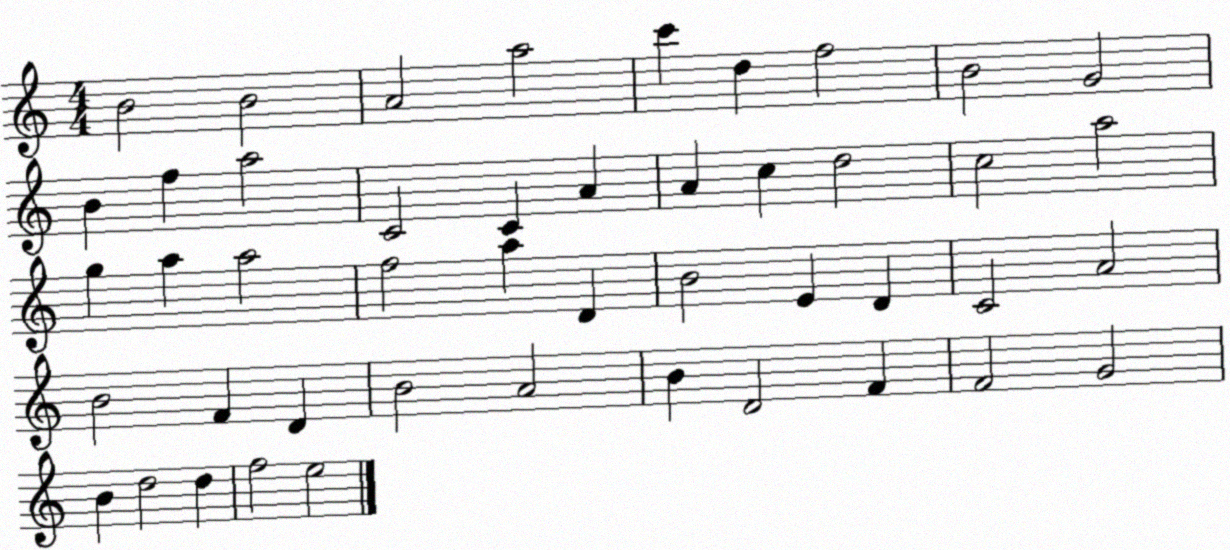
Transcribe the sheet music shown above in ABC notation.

X:1
T:
M:4/4
L:1/8
K:C
B4 B4 | A4 a4 | c'2 d2 f4 | B4 G4 |
B2 f2 a4 | C4 C2 A2 | A2 c2 d4 | c4 a4 |
g2 a2 a4 | f4 a2 D2 | B4 E2 D2 | C4 A4 |
B4 F2 D2 | B4 A4 | B2 D4 F2 | F4 G4 |
B2 d4 d2 | f4 e4 |]